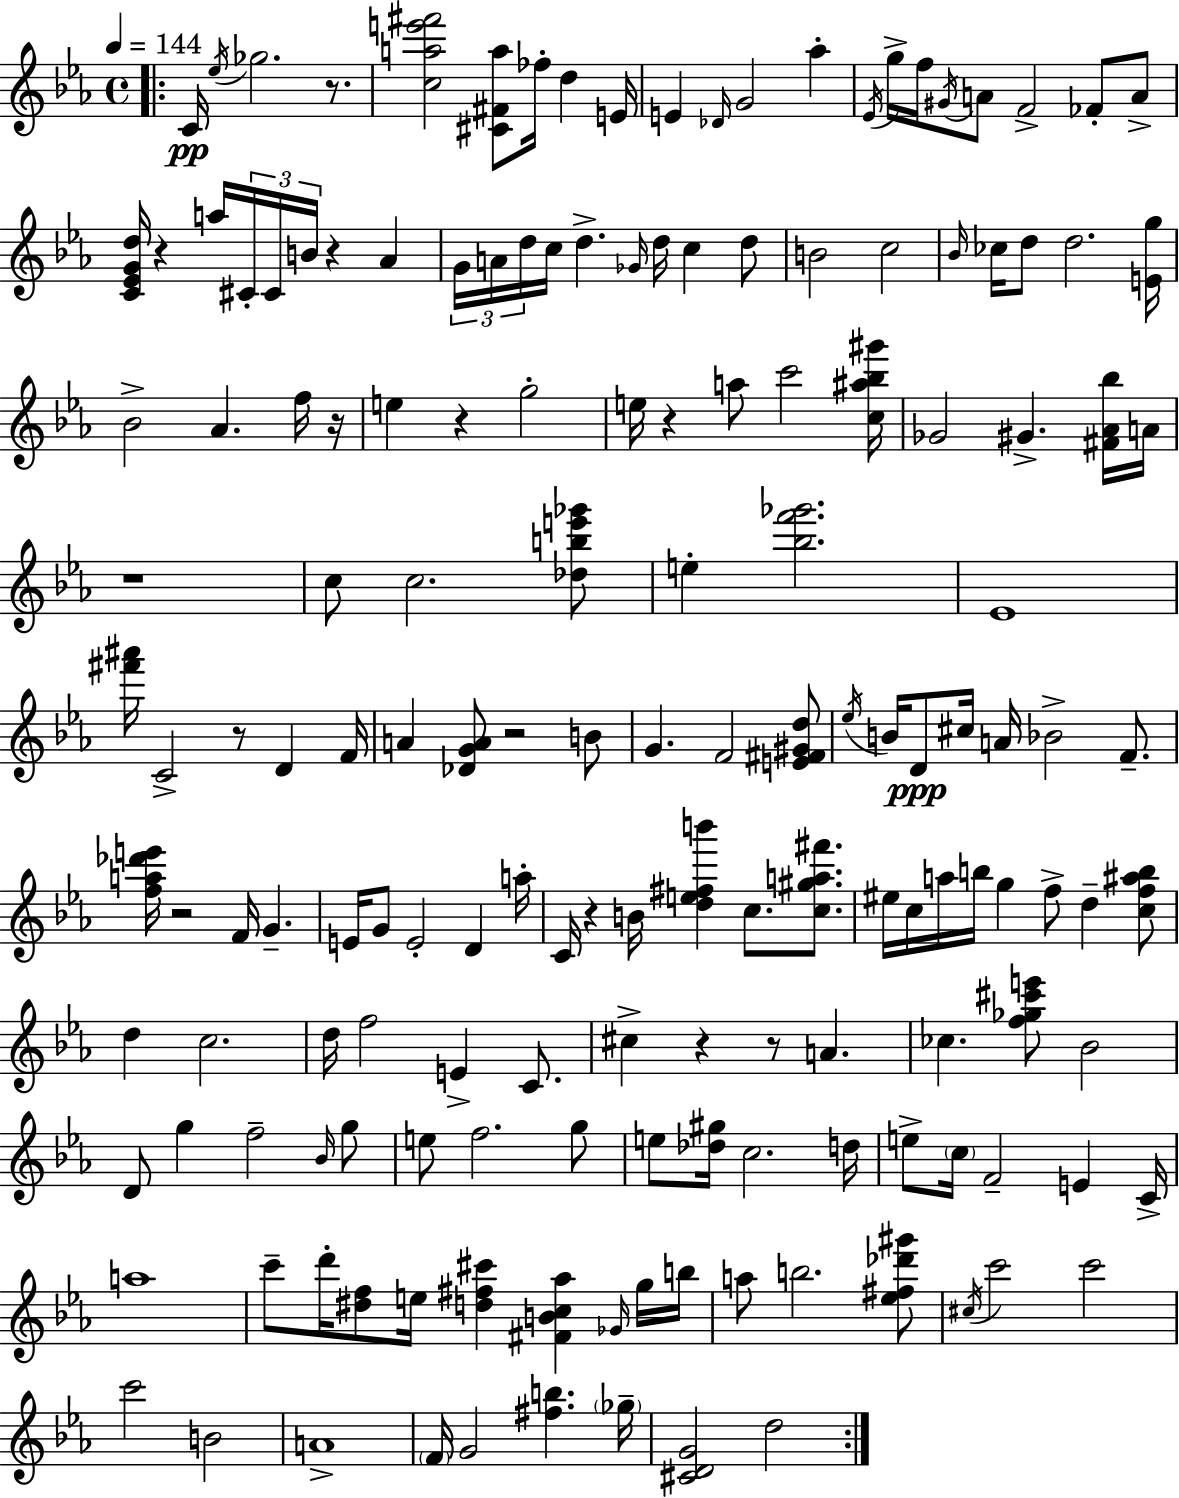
C4/s {Eb5/s} Gb5/h. R/e. [C5,A5,E6,F#6]/h [C#4,F#4,A5]/e Fb5/s D5/q E4/s E4/q {Db4/s} G4/h Ab5/q {Eb4/s} G5/s F5/s {G#4/s} A4/e F4/h Fb4/e A4/e [C4,Eb4,G4,D5]/s R/q A5/s 3(C#4/s C#4/s B4/s) R/q Ab4/q 3(G4/s A4/s D5/s) C5/s D5/q. {Gb4/s} D5/s C5/q D5/e B4/h C5/h {Bb4/s} Cb5/s D5/e D5/h. [E4,G5]/s Bb4/h Ab4/q. F5/s R/s E5/q R/q G5/h E5/s R/q A5/e C6/h [C5,A#5,Bb5,G#6]/s Gb4/h G#4/q. [F#4,Ab4,Bb5]/s A4/s R/w C5/e C5/h. [Db5,B5,E6,Gb6]/e E5/q [Bb5,F6,Gb6]/h. Eb4/w [F#6,A#6]/s C4/h R/e D4/q F4/s A4/q [Db4,G4,A4]/e R/h B4/e G4/q. F4/h [E4,F#4,G#4,D5]/e {Eb5/s} B4/s D4/e C#5/s A4/s Bb4/h F4/e. [F5,A5,Db6,E6]/s R/h F4/s G4/q. E4/s G4/e E4/h D4/q A5/s C4/s R/q B4/s [D5,E5,F#5,B6]/q C5/e. [C5,G#5,A5,F#6]/e. E#5/s C5/s A5/s B5/s G5/q F5/e D5/q [C5,F5,A#5,B5]/e D5/q C5/h. D5/s F5/h E4/q C4/e. C#5/q R/q R/e A4/q. Cb5/q. [F5,Gb5,C#6,E6]/e Bb4/h D4/e G5/q F5/h {Bb4/s} G5/e E5/e F5/h. G5/e E5/e [Db5,G#5]/s C5/h. D5/s E5/e C5/s F4/h E4/q C4/s A5/w C6/e D6/s [D#5,F5]/e E5/s [D5,F#5,C#6]/q [F#4,B4,C5,Ab5]/q {Gb4/s} G5/s B5/s A5/e B5/h. [Eb5,F#5,Db6,G#6]/e {C#5/s} C6/h C6/h C6/h B4/h A4/w F4/s G4/h [F#5,B5]/q. Gb5/s [C#4,D4,G4]/h D5/h